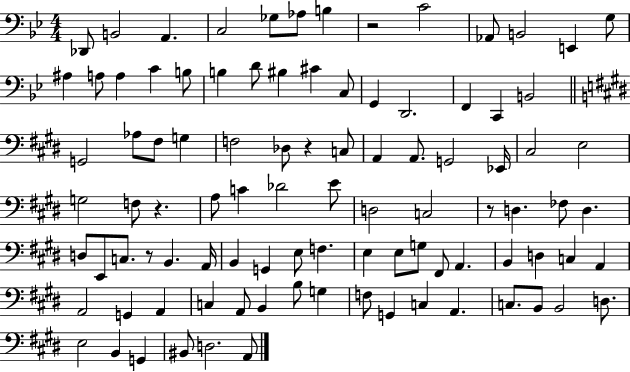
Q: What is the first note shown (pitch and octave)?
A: Db2